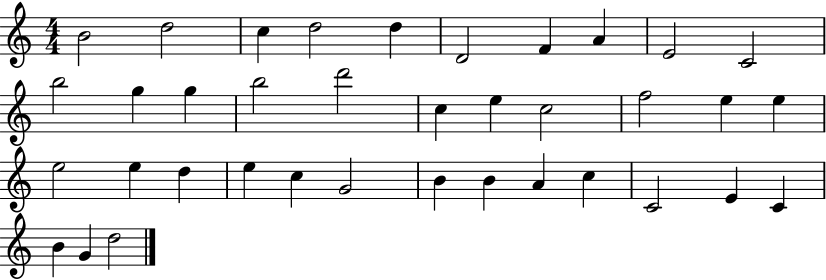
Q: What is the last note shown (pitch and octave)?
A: D5